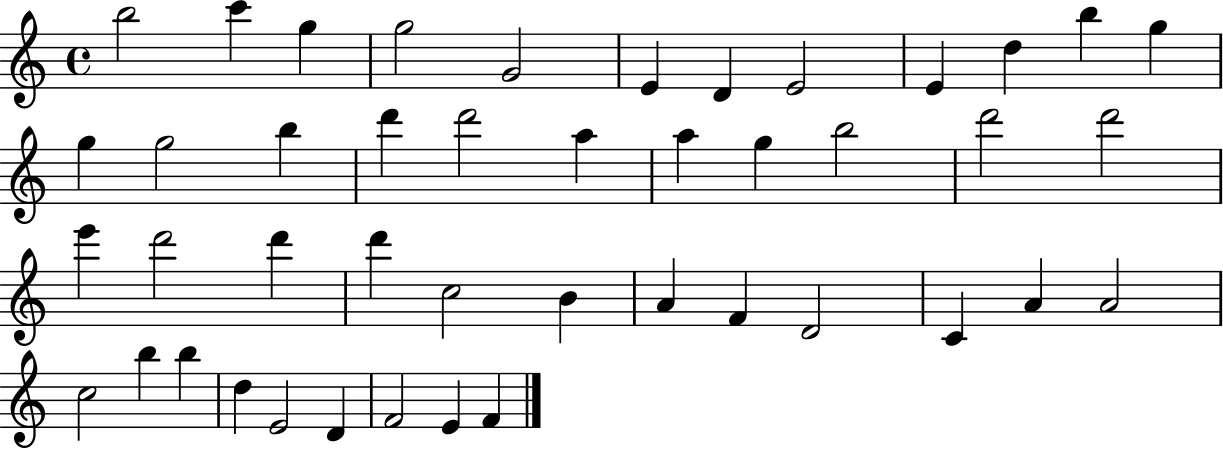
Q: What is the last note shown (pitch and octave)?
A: F4